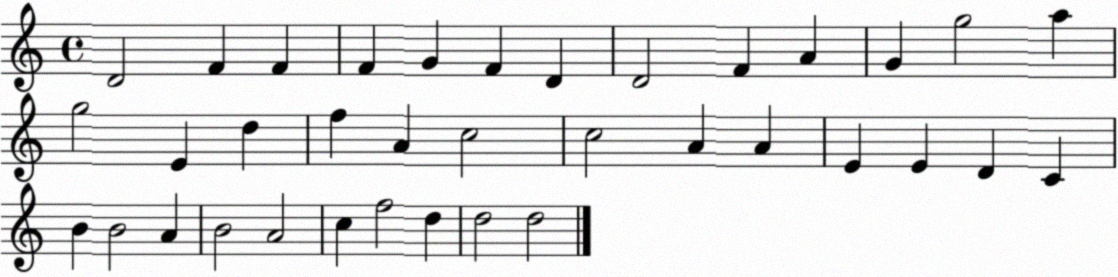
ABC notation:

X:1
T:
M:C
L:1/8
K:C
D4 F2 F2 | F2 G2 F2 D2 | D4 F2 A2 | G2 g4 a2 |
g4 E2 d2 | f2 A2 c4 | c4 A2 A2 | E2 E2 D2 C2 |
B2 B4 A2 | B4 A4 | c2 f4 d2 | d4 d4 |]